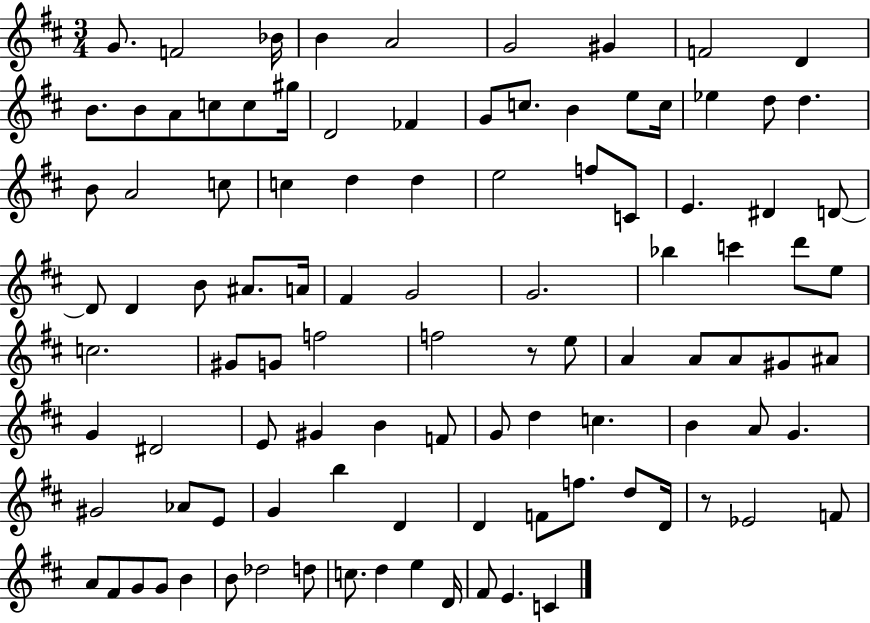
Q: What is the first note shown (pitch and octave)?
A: G4